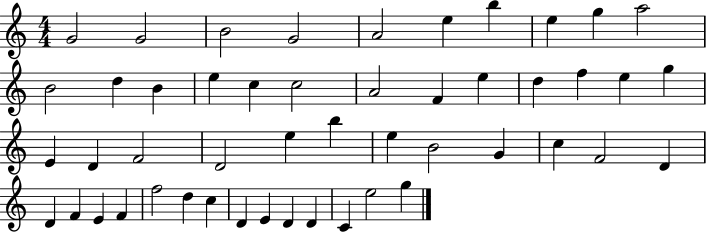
{
  \clef treble
  \numericTimeSignature
  \time 4/4
  \key c \major
  g'2 g'2 | b'2 g'2 | a'2 e''4 b''4 | e''4 g''4 a''2 | \break b'2 d''4 b'4 | e''4 c''4 c''2 | a'2 f'4 e''4 | d''4 f''4 e''4 g''4 | \break e'4 d'4 f'2 | d'2 e''4 b''4 | e''4 b'2 g'4 | c''4 f'2 d'4 | \break d'4 f'4 e'4 f'4 | f''2 d''4 c''4 | d'4 e'4 d'4 d'4 | c'4 e''2 g''4 | \break \bar "|."
}